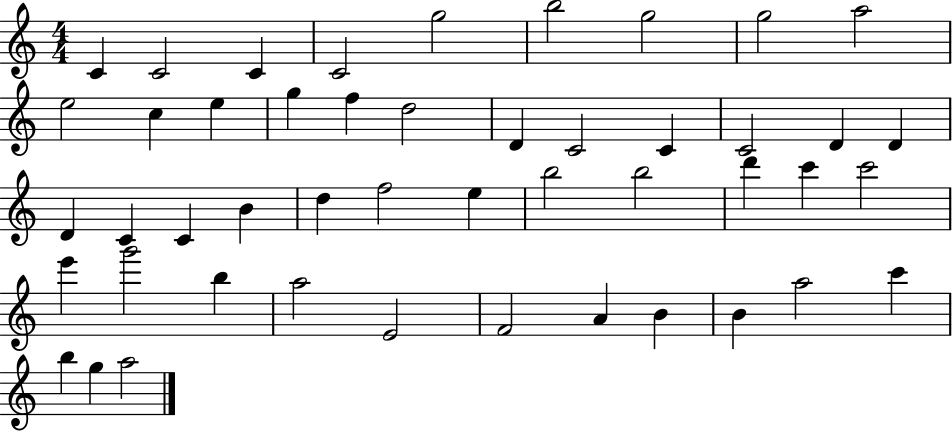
X:1
T:
M:4/4
L:1/8
K:C
C2 C4 C2 | C4 g4 | b4 g4 | g4 a4 |
e4 c2 e2 | g2 f2 d4 | D2 C4 C2 | C4 D2 D2 |
D2 C2 C2 B2 | d2 f4 e2 | b4 b4 | d'2 c'2 c'4 |
e'2 g'4 b2 | a4 E4 | F4 A2 B2 | B2 a4 c'2 |
b2 g2 a4 |]